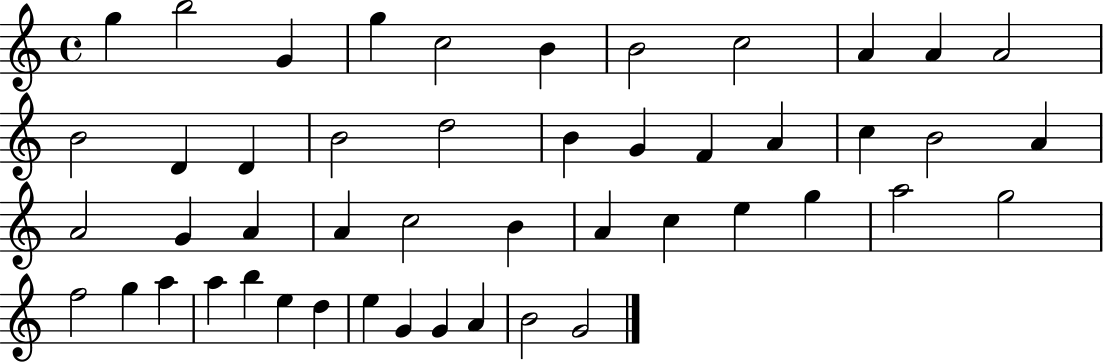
{
  \clef treble
  \time 4/4
  \defaultTimeSignature
  \key c \major
  g''4 b''2 g'4 | g''4 c''2 b'4 | b'2 c''2 | a'4 a'4 a'2 | \break b'2 d'4 d'4 | b'2 d''2 | b'4 g'4 f'4 a'4 | c''4 b'2 a'4 | \break a'2 g'4 a'4 | a'4 c''2 b'4 | a'4 c''4 e''4 g''4 | a''2 g''2 | \break f''2 g''4 a''4 | a''4 b''4 e''4 d''4 | e''4 g'4 g'4 a'4 | b'2 g'2 | \break \bar "|."
}